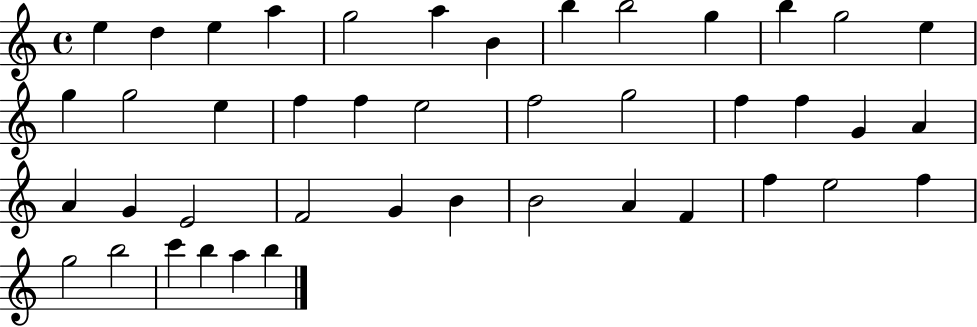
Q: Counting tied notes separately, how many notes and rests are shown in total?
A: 43